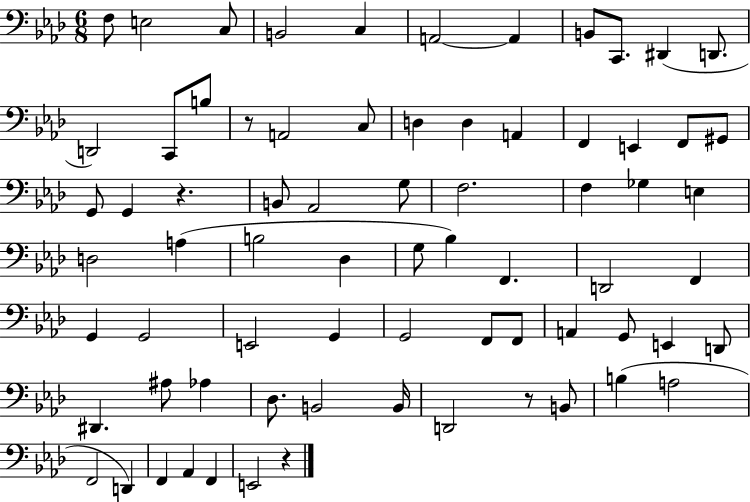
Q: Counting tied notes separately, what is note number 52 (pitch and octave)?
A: D2